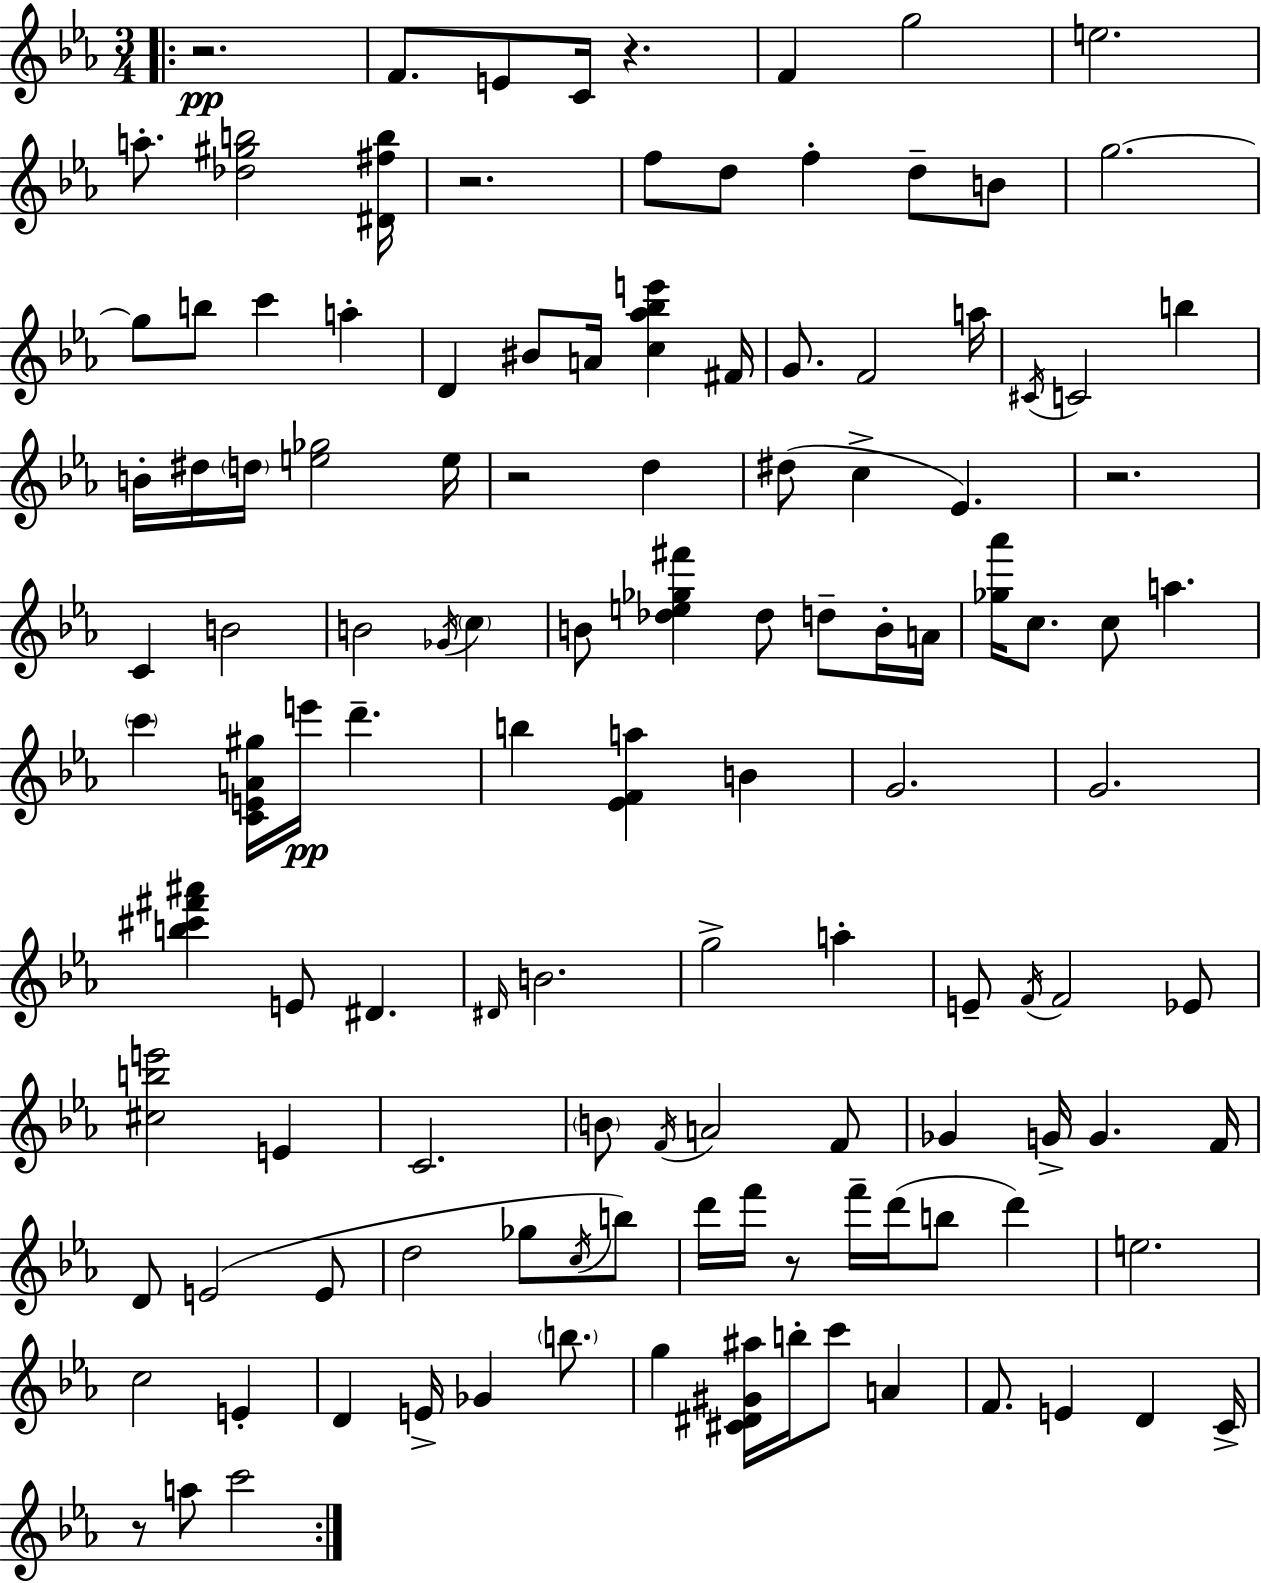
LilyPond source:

{
  \clef treble
  \numericTimeSignature
  \time 3/4
  \key c \minor
  \repeat volta 2 { \bar ".|:" r2.\pp | f'8. e'8 c'16 r4. | f'4 g''2 | e''2. | \break a''8.-. <des'' gis'' b''>2 <dis' fis'' b''>16 | r2. | f''8 d''8 f''4-. d''8-- b'8 | g''2.~ | \break g''8 b''8 c'''4 a''4-. | d'4 bis'8 a'16 <c'' aes'' bes'' e'''>4 fis'16 | g'8. f'2 a''16 | \acciaccatura { cis'16 } c'2 b''4 | \break b'16-. dis''16 \parenthesize d''16 <e'' ges''>2 e''16 | r2 d''4 | dis''8( c''4-> ees'4.) | r2. | \break c'4 b'2 | b'2 \acciaccatura { ges'16 } \parenthesize c''4 | b'8 <des'' e'' ges'' fis'''>4 des''8 d''8-- b'16-. a'16 | <ges'' aes'''>16 c''8. c''8 a''4. | \break \parenthesize c'''4 <c' e' a' gis''>16 e'''16\pp d'''4.-- | b''4 <ees' f' a''>4 b'4 | g'2. | g'2. | \break <b'' cis''' fis''' ais'''>4 e'8 dis'4. | \grace { dis'16 } b'2. | g''2-> a''4-. | e'8-- \acciaccatura { f'16 } f'2 ees'8 | \break <cis'' b'' e'''>2 e'4 | c'2. | \parenthesize b'8 \acciaccatura { f'16 } a'2 f'8 | ges'4 g'16-> g'4. f'16 | \break d'8 e'2( e'8 | d''2 ges''8 \acciaccatura { c''16 } b''8) | d'''16 f'''16 r8 f'''16-- d'''16( b''8 d'''4) | e''2. | \break c''2 e'4-. | d'4 e'16-> ges'4 \parenthesize b''8. | g''4 <cis' dis' gis' ais''>16 b''16-. c'''8 a'4 | f'8. e'4 d'4 c'16-> | \break r8 a''8 c'''2 | }
}